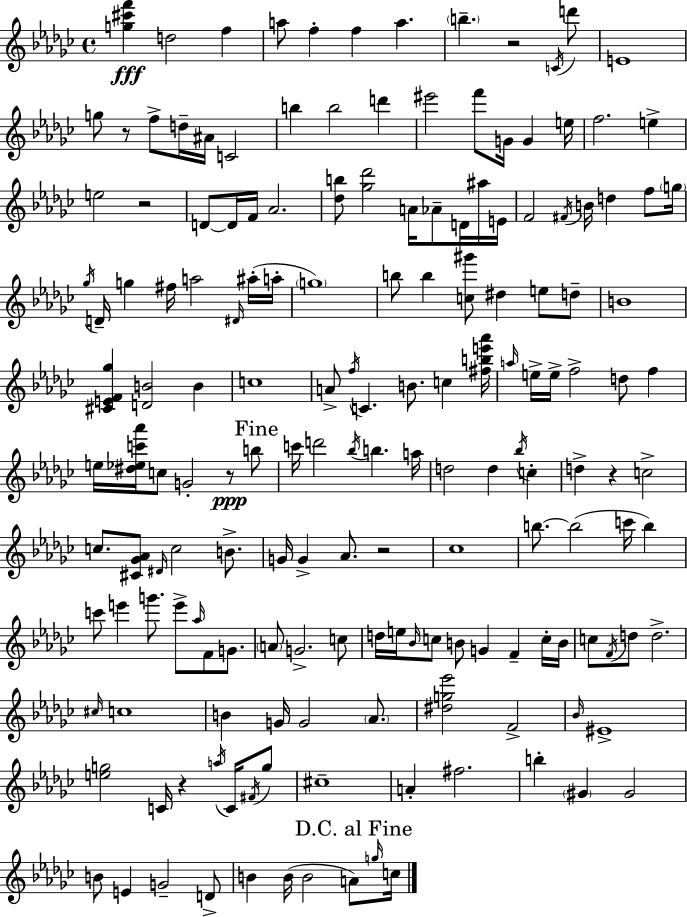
{
  \clef treble
  \time 4/4
  \defaultTimeSignature
  \key ees \minor
  <g'' cis''' f'''>4\fff d''2 f''4 | a''8 f''4-. f''4 a''4. | \parenthesize b''4.-- r2 \acciaccatura { c'16 } d'''8 | e'1 | \break g''8 r8 f''8-> d''16-- ais'16 c'2 | b''4 b''2 d'''4 | eis'''2 f'''8 g'16 g'4 e''16 | f''2. e''4-> | \break e''2 r2 | d'8~ d'16 f'16 aes'2. | <des'' b''>8 <ges'' des'''>2 a'16 aes'8-- d'16 ais''16 e'16 | f'2 \acciaccatura { fis'16 } b'16 d''4 f''8 \parenthesize g''16 | \break \acciaccatura { ges''16 } d'16-- g''4 fis''16 a''2 \grace { dis'16 }( ais''16-. a''16-. | \parenthesize g''1) | b''8 b''4 <c'' gis'''>8 dis''4 e''8 d''8-- | b'1 | \break <cis' e' f' ges''>4 <d' b'>2 b'4 | c''1 | a'8-> \acciaccatura { f''16 } c'4. b'8. c''4 <fis'' b'' e''' aes'''>16 | \grace { a''16 } e''16-> e''16-> f''2-> d''8 f''4 | \break e''16 <dis'' ees'' c''' aes'''>16 c''8 g'2-. r8\ppp b''8 | \once \override Score.RehearsalMark.break-visibility = #begin-of-line-invisible \once \override Score.RehearsalMark.self-alignment-X = #RIGHT \mark "Fine" c'''16 d'''2 \acciaccatura { bes''16 } b''4. a''16 | d''2 d''4 \acciaccatura { bes''16 } c''4-. | d''4-> r4 c''2-> | \break c''8. <cis' ges' aes'>8 \grace { dis'16 } c''2 b'8.-> | g'16 g'4-> aes'8. r2 | ces''1 | b''8.~ b''2( c'''16 b''4) | \break c'''8 e'''4 g'''8. e'''8-> \grace { aes''16 } f'8 g'8. | \parenthesize a'8 g'2.-> c''8 | d''16 e''16 \grace { bes'16 } c''8 b'8 g'4 f'4-- c''16-. b'16 | c''8 \acciaccatura { f'16 } d''8 d''2.-> | \break \grace { cis''16 } c''1 | b'4 g'16 g'2 \parenthesize aes'8. | <dis'' g'' ees'''>2 f'2-> | \grace { bes'16 } eis'1-> | \break <e'' g''>2 c'16 r4 \acciaccatura { a''16 } c'16 \acciaccatura { fis'16 } g''8 | cis''1-- | a'4-. fis''2. | b''4-. \parenthesize gis'4 gis'2 | \break b'8 e'4 g'2-- d'8-> | b'4 b'16( b'2 a'8) \grace { g''16 } c''16 | \once \override Score.RehearsalMark.break-visibility = #begin-of-line-invisible \once \override Score.RehearsalMark.self-alignment-X = #RIGHT \mark "D.C. al Fine" \bar "|."
}